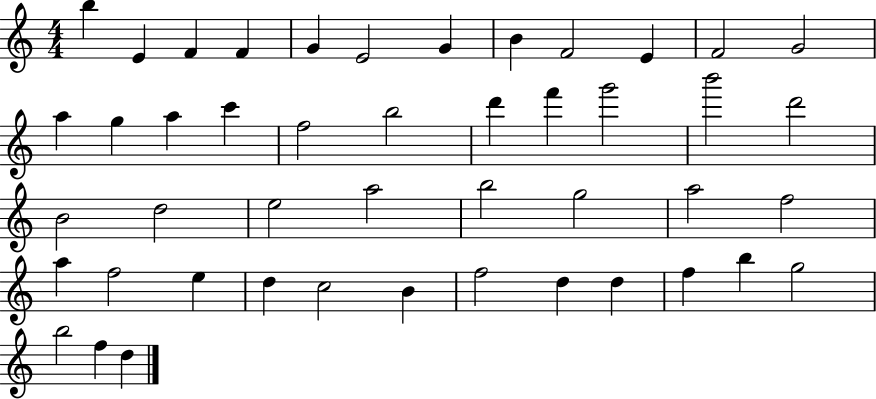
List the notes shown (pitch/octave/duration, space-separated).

B5/q E4/q F4/q F4/q G4/q E4/h G4/q B4/q F4/h E4/q F4/h G4/h A5/q G5/q A5/q C6/q F5/h B5/h D6/q F6/q G6/h B6/h D6/h B4/h D5/h E5/h A5/h B5/h G5/h A5/h F5/h A5/q F5/h E5/q D5/q C5/h B4/q F5/h D5/q D5/q F5/q B5/q G5/h B5/h F5/q D5/q